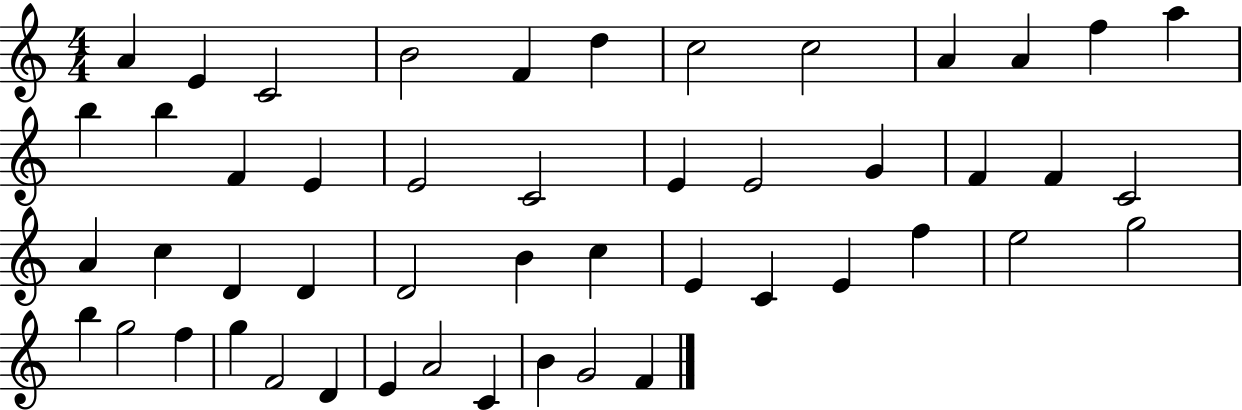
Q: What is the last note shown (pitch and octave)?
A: F4